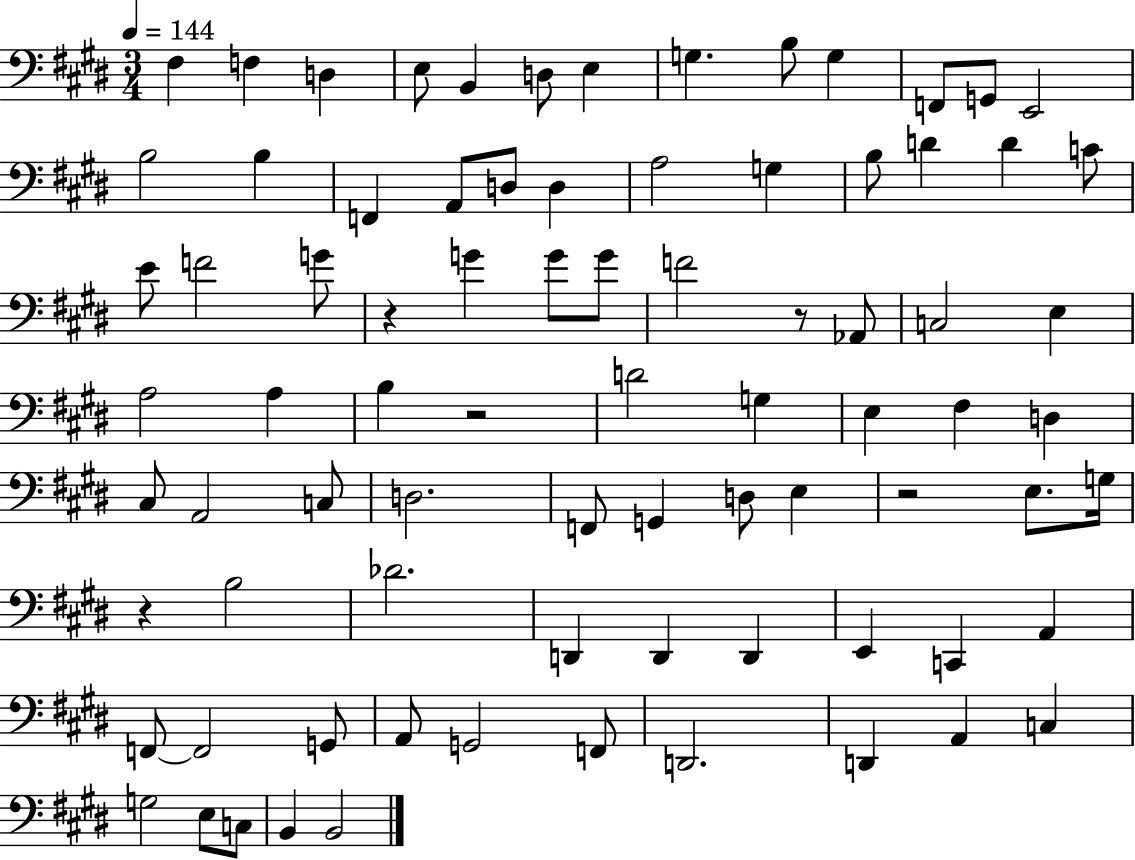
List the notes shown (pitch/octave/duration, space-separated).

F#3/q F3/q D3/q E3/e B2/q D3/e E3/q G3/q. B3/e G3/q F2/e G2/e E2/h B3/h B3/q F2/q A2/e D3/e D3/q A3/h G3/q B3/e D4/q D4/q C4/e E4/e F4/h G4/e R/q G4/q G4/e G4/e F4/h R/e Ab2/e C3/h E3/q A3/h A3/q B3/q R/h D4/h G3/q E3/q F#3/q D3/q C#3/e A2/h C3/e D3/h. F2/e G2/q D3/e E3/q R/h E3/e. G3/s R/q B3/h Db4/h. D2/q D2/q D2/q E2/q C2/q A2/q F2/e F2/h G2/e A2/e G2/h F2/e D2/h. D2/q A2/q C3/q G3/h E3/e C3/e B2/q B2/h